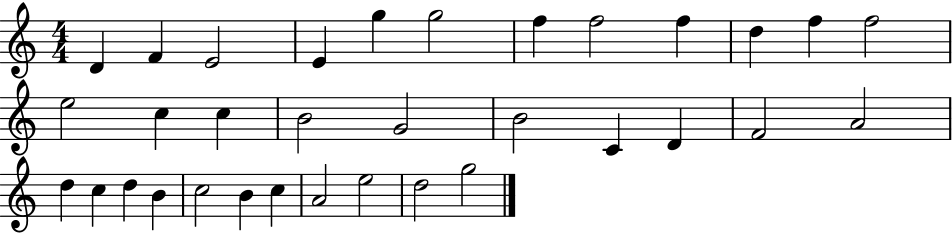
{
  \clef treble
  \numericTimeSignature
  \time 4/4
  \key c \major
  d'4 f'4 e'2 | e'4 g''4 g''2 | f''4 f''2 f''4 | d''4 f''4 f''2 | \break e''2 c''4 c''4 | b'2 g'2 | b'2 c'4 d'4 | f'2 a'2 | \break d''4 c''4 d''4 b'4 | c''2 b'4 c''4 | a'2 e''2 | d''2 g''2 | \break \bar "|."
}